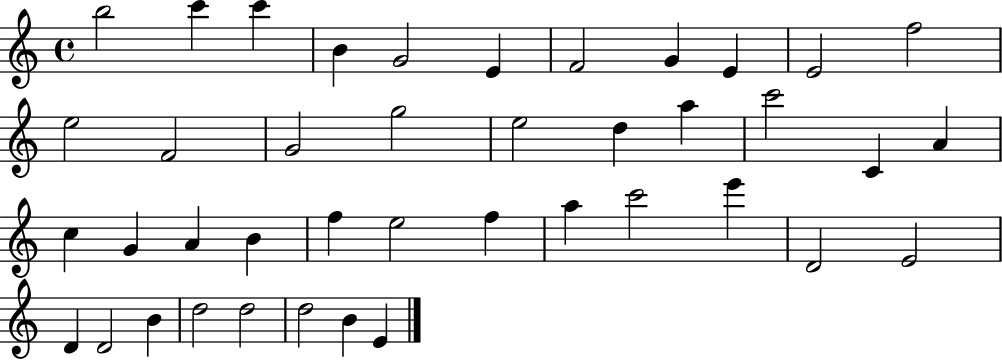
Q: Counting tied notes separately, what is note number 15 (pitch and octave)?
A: G5